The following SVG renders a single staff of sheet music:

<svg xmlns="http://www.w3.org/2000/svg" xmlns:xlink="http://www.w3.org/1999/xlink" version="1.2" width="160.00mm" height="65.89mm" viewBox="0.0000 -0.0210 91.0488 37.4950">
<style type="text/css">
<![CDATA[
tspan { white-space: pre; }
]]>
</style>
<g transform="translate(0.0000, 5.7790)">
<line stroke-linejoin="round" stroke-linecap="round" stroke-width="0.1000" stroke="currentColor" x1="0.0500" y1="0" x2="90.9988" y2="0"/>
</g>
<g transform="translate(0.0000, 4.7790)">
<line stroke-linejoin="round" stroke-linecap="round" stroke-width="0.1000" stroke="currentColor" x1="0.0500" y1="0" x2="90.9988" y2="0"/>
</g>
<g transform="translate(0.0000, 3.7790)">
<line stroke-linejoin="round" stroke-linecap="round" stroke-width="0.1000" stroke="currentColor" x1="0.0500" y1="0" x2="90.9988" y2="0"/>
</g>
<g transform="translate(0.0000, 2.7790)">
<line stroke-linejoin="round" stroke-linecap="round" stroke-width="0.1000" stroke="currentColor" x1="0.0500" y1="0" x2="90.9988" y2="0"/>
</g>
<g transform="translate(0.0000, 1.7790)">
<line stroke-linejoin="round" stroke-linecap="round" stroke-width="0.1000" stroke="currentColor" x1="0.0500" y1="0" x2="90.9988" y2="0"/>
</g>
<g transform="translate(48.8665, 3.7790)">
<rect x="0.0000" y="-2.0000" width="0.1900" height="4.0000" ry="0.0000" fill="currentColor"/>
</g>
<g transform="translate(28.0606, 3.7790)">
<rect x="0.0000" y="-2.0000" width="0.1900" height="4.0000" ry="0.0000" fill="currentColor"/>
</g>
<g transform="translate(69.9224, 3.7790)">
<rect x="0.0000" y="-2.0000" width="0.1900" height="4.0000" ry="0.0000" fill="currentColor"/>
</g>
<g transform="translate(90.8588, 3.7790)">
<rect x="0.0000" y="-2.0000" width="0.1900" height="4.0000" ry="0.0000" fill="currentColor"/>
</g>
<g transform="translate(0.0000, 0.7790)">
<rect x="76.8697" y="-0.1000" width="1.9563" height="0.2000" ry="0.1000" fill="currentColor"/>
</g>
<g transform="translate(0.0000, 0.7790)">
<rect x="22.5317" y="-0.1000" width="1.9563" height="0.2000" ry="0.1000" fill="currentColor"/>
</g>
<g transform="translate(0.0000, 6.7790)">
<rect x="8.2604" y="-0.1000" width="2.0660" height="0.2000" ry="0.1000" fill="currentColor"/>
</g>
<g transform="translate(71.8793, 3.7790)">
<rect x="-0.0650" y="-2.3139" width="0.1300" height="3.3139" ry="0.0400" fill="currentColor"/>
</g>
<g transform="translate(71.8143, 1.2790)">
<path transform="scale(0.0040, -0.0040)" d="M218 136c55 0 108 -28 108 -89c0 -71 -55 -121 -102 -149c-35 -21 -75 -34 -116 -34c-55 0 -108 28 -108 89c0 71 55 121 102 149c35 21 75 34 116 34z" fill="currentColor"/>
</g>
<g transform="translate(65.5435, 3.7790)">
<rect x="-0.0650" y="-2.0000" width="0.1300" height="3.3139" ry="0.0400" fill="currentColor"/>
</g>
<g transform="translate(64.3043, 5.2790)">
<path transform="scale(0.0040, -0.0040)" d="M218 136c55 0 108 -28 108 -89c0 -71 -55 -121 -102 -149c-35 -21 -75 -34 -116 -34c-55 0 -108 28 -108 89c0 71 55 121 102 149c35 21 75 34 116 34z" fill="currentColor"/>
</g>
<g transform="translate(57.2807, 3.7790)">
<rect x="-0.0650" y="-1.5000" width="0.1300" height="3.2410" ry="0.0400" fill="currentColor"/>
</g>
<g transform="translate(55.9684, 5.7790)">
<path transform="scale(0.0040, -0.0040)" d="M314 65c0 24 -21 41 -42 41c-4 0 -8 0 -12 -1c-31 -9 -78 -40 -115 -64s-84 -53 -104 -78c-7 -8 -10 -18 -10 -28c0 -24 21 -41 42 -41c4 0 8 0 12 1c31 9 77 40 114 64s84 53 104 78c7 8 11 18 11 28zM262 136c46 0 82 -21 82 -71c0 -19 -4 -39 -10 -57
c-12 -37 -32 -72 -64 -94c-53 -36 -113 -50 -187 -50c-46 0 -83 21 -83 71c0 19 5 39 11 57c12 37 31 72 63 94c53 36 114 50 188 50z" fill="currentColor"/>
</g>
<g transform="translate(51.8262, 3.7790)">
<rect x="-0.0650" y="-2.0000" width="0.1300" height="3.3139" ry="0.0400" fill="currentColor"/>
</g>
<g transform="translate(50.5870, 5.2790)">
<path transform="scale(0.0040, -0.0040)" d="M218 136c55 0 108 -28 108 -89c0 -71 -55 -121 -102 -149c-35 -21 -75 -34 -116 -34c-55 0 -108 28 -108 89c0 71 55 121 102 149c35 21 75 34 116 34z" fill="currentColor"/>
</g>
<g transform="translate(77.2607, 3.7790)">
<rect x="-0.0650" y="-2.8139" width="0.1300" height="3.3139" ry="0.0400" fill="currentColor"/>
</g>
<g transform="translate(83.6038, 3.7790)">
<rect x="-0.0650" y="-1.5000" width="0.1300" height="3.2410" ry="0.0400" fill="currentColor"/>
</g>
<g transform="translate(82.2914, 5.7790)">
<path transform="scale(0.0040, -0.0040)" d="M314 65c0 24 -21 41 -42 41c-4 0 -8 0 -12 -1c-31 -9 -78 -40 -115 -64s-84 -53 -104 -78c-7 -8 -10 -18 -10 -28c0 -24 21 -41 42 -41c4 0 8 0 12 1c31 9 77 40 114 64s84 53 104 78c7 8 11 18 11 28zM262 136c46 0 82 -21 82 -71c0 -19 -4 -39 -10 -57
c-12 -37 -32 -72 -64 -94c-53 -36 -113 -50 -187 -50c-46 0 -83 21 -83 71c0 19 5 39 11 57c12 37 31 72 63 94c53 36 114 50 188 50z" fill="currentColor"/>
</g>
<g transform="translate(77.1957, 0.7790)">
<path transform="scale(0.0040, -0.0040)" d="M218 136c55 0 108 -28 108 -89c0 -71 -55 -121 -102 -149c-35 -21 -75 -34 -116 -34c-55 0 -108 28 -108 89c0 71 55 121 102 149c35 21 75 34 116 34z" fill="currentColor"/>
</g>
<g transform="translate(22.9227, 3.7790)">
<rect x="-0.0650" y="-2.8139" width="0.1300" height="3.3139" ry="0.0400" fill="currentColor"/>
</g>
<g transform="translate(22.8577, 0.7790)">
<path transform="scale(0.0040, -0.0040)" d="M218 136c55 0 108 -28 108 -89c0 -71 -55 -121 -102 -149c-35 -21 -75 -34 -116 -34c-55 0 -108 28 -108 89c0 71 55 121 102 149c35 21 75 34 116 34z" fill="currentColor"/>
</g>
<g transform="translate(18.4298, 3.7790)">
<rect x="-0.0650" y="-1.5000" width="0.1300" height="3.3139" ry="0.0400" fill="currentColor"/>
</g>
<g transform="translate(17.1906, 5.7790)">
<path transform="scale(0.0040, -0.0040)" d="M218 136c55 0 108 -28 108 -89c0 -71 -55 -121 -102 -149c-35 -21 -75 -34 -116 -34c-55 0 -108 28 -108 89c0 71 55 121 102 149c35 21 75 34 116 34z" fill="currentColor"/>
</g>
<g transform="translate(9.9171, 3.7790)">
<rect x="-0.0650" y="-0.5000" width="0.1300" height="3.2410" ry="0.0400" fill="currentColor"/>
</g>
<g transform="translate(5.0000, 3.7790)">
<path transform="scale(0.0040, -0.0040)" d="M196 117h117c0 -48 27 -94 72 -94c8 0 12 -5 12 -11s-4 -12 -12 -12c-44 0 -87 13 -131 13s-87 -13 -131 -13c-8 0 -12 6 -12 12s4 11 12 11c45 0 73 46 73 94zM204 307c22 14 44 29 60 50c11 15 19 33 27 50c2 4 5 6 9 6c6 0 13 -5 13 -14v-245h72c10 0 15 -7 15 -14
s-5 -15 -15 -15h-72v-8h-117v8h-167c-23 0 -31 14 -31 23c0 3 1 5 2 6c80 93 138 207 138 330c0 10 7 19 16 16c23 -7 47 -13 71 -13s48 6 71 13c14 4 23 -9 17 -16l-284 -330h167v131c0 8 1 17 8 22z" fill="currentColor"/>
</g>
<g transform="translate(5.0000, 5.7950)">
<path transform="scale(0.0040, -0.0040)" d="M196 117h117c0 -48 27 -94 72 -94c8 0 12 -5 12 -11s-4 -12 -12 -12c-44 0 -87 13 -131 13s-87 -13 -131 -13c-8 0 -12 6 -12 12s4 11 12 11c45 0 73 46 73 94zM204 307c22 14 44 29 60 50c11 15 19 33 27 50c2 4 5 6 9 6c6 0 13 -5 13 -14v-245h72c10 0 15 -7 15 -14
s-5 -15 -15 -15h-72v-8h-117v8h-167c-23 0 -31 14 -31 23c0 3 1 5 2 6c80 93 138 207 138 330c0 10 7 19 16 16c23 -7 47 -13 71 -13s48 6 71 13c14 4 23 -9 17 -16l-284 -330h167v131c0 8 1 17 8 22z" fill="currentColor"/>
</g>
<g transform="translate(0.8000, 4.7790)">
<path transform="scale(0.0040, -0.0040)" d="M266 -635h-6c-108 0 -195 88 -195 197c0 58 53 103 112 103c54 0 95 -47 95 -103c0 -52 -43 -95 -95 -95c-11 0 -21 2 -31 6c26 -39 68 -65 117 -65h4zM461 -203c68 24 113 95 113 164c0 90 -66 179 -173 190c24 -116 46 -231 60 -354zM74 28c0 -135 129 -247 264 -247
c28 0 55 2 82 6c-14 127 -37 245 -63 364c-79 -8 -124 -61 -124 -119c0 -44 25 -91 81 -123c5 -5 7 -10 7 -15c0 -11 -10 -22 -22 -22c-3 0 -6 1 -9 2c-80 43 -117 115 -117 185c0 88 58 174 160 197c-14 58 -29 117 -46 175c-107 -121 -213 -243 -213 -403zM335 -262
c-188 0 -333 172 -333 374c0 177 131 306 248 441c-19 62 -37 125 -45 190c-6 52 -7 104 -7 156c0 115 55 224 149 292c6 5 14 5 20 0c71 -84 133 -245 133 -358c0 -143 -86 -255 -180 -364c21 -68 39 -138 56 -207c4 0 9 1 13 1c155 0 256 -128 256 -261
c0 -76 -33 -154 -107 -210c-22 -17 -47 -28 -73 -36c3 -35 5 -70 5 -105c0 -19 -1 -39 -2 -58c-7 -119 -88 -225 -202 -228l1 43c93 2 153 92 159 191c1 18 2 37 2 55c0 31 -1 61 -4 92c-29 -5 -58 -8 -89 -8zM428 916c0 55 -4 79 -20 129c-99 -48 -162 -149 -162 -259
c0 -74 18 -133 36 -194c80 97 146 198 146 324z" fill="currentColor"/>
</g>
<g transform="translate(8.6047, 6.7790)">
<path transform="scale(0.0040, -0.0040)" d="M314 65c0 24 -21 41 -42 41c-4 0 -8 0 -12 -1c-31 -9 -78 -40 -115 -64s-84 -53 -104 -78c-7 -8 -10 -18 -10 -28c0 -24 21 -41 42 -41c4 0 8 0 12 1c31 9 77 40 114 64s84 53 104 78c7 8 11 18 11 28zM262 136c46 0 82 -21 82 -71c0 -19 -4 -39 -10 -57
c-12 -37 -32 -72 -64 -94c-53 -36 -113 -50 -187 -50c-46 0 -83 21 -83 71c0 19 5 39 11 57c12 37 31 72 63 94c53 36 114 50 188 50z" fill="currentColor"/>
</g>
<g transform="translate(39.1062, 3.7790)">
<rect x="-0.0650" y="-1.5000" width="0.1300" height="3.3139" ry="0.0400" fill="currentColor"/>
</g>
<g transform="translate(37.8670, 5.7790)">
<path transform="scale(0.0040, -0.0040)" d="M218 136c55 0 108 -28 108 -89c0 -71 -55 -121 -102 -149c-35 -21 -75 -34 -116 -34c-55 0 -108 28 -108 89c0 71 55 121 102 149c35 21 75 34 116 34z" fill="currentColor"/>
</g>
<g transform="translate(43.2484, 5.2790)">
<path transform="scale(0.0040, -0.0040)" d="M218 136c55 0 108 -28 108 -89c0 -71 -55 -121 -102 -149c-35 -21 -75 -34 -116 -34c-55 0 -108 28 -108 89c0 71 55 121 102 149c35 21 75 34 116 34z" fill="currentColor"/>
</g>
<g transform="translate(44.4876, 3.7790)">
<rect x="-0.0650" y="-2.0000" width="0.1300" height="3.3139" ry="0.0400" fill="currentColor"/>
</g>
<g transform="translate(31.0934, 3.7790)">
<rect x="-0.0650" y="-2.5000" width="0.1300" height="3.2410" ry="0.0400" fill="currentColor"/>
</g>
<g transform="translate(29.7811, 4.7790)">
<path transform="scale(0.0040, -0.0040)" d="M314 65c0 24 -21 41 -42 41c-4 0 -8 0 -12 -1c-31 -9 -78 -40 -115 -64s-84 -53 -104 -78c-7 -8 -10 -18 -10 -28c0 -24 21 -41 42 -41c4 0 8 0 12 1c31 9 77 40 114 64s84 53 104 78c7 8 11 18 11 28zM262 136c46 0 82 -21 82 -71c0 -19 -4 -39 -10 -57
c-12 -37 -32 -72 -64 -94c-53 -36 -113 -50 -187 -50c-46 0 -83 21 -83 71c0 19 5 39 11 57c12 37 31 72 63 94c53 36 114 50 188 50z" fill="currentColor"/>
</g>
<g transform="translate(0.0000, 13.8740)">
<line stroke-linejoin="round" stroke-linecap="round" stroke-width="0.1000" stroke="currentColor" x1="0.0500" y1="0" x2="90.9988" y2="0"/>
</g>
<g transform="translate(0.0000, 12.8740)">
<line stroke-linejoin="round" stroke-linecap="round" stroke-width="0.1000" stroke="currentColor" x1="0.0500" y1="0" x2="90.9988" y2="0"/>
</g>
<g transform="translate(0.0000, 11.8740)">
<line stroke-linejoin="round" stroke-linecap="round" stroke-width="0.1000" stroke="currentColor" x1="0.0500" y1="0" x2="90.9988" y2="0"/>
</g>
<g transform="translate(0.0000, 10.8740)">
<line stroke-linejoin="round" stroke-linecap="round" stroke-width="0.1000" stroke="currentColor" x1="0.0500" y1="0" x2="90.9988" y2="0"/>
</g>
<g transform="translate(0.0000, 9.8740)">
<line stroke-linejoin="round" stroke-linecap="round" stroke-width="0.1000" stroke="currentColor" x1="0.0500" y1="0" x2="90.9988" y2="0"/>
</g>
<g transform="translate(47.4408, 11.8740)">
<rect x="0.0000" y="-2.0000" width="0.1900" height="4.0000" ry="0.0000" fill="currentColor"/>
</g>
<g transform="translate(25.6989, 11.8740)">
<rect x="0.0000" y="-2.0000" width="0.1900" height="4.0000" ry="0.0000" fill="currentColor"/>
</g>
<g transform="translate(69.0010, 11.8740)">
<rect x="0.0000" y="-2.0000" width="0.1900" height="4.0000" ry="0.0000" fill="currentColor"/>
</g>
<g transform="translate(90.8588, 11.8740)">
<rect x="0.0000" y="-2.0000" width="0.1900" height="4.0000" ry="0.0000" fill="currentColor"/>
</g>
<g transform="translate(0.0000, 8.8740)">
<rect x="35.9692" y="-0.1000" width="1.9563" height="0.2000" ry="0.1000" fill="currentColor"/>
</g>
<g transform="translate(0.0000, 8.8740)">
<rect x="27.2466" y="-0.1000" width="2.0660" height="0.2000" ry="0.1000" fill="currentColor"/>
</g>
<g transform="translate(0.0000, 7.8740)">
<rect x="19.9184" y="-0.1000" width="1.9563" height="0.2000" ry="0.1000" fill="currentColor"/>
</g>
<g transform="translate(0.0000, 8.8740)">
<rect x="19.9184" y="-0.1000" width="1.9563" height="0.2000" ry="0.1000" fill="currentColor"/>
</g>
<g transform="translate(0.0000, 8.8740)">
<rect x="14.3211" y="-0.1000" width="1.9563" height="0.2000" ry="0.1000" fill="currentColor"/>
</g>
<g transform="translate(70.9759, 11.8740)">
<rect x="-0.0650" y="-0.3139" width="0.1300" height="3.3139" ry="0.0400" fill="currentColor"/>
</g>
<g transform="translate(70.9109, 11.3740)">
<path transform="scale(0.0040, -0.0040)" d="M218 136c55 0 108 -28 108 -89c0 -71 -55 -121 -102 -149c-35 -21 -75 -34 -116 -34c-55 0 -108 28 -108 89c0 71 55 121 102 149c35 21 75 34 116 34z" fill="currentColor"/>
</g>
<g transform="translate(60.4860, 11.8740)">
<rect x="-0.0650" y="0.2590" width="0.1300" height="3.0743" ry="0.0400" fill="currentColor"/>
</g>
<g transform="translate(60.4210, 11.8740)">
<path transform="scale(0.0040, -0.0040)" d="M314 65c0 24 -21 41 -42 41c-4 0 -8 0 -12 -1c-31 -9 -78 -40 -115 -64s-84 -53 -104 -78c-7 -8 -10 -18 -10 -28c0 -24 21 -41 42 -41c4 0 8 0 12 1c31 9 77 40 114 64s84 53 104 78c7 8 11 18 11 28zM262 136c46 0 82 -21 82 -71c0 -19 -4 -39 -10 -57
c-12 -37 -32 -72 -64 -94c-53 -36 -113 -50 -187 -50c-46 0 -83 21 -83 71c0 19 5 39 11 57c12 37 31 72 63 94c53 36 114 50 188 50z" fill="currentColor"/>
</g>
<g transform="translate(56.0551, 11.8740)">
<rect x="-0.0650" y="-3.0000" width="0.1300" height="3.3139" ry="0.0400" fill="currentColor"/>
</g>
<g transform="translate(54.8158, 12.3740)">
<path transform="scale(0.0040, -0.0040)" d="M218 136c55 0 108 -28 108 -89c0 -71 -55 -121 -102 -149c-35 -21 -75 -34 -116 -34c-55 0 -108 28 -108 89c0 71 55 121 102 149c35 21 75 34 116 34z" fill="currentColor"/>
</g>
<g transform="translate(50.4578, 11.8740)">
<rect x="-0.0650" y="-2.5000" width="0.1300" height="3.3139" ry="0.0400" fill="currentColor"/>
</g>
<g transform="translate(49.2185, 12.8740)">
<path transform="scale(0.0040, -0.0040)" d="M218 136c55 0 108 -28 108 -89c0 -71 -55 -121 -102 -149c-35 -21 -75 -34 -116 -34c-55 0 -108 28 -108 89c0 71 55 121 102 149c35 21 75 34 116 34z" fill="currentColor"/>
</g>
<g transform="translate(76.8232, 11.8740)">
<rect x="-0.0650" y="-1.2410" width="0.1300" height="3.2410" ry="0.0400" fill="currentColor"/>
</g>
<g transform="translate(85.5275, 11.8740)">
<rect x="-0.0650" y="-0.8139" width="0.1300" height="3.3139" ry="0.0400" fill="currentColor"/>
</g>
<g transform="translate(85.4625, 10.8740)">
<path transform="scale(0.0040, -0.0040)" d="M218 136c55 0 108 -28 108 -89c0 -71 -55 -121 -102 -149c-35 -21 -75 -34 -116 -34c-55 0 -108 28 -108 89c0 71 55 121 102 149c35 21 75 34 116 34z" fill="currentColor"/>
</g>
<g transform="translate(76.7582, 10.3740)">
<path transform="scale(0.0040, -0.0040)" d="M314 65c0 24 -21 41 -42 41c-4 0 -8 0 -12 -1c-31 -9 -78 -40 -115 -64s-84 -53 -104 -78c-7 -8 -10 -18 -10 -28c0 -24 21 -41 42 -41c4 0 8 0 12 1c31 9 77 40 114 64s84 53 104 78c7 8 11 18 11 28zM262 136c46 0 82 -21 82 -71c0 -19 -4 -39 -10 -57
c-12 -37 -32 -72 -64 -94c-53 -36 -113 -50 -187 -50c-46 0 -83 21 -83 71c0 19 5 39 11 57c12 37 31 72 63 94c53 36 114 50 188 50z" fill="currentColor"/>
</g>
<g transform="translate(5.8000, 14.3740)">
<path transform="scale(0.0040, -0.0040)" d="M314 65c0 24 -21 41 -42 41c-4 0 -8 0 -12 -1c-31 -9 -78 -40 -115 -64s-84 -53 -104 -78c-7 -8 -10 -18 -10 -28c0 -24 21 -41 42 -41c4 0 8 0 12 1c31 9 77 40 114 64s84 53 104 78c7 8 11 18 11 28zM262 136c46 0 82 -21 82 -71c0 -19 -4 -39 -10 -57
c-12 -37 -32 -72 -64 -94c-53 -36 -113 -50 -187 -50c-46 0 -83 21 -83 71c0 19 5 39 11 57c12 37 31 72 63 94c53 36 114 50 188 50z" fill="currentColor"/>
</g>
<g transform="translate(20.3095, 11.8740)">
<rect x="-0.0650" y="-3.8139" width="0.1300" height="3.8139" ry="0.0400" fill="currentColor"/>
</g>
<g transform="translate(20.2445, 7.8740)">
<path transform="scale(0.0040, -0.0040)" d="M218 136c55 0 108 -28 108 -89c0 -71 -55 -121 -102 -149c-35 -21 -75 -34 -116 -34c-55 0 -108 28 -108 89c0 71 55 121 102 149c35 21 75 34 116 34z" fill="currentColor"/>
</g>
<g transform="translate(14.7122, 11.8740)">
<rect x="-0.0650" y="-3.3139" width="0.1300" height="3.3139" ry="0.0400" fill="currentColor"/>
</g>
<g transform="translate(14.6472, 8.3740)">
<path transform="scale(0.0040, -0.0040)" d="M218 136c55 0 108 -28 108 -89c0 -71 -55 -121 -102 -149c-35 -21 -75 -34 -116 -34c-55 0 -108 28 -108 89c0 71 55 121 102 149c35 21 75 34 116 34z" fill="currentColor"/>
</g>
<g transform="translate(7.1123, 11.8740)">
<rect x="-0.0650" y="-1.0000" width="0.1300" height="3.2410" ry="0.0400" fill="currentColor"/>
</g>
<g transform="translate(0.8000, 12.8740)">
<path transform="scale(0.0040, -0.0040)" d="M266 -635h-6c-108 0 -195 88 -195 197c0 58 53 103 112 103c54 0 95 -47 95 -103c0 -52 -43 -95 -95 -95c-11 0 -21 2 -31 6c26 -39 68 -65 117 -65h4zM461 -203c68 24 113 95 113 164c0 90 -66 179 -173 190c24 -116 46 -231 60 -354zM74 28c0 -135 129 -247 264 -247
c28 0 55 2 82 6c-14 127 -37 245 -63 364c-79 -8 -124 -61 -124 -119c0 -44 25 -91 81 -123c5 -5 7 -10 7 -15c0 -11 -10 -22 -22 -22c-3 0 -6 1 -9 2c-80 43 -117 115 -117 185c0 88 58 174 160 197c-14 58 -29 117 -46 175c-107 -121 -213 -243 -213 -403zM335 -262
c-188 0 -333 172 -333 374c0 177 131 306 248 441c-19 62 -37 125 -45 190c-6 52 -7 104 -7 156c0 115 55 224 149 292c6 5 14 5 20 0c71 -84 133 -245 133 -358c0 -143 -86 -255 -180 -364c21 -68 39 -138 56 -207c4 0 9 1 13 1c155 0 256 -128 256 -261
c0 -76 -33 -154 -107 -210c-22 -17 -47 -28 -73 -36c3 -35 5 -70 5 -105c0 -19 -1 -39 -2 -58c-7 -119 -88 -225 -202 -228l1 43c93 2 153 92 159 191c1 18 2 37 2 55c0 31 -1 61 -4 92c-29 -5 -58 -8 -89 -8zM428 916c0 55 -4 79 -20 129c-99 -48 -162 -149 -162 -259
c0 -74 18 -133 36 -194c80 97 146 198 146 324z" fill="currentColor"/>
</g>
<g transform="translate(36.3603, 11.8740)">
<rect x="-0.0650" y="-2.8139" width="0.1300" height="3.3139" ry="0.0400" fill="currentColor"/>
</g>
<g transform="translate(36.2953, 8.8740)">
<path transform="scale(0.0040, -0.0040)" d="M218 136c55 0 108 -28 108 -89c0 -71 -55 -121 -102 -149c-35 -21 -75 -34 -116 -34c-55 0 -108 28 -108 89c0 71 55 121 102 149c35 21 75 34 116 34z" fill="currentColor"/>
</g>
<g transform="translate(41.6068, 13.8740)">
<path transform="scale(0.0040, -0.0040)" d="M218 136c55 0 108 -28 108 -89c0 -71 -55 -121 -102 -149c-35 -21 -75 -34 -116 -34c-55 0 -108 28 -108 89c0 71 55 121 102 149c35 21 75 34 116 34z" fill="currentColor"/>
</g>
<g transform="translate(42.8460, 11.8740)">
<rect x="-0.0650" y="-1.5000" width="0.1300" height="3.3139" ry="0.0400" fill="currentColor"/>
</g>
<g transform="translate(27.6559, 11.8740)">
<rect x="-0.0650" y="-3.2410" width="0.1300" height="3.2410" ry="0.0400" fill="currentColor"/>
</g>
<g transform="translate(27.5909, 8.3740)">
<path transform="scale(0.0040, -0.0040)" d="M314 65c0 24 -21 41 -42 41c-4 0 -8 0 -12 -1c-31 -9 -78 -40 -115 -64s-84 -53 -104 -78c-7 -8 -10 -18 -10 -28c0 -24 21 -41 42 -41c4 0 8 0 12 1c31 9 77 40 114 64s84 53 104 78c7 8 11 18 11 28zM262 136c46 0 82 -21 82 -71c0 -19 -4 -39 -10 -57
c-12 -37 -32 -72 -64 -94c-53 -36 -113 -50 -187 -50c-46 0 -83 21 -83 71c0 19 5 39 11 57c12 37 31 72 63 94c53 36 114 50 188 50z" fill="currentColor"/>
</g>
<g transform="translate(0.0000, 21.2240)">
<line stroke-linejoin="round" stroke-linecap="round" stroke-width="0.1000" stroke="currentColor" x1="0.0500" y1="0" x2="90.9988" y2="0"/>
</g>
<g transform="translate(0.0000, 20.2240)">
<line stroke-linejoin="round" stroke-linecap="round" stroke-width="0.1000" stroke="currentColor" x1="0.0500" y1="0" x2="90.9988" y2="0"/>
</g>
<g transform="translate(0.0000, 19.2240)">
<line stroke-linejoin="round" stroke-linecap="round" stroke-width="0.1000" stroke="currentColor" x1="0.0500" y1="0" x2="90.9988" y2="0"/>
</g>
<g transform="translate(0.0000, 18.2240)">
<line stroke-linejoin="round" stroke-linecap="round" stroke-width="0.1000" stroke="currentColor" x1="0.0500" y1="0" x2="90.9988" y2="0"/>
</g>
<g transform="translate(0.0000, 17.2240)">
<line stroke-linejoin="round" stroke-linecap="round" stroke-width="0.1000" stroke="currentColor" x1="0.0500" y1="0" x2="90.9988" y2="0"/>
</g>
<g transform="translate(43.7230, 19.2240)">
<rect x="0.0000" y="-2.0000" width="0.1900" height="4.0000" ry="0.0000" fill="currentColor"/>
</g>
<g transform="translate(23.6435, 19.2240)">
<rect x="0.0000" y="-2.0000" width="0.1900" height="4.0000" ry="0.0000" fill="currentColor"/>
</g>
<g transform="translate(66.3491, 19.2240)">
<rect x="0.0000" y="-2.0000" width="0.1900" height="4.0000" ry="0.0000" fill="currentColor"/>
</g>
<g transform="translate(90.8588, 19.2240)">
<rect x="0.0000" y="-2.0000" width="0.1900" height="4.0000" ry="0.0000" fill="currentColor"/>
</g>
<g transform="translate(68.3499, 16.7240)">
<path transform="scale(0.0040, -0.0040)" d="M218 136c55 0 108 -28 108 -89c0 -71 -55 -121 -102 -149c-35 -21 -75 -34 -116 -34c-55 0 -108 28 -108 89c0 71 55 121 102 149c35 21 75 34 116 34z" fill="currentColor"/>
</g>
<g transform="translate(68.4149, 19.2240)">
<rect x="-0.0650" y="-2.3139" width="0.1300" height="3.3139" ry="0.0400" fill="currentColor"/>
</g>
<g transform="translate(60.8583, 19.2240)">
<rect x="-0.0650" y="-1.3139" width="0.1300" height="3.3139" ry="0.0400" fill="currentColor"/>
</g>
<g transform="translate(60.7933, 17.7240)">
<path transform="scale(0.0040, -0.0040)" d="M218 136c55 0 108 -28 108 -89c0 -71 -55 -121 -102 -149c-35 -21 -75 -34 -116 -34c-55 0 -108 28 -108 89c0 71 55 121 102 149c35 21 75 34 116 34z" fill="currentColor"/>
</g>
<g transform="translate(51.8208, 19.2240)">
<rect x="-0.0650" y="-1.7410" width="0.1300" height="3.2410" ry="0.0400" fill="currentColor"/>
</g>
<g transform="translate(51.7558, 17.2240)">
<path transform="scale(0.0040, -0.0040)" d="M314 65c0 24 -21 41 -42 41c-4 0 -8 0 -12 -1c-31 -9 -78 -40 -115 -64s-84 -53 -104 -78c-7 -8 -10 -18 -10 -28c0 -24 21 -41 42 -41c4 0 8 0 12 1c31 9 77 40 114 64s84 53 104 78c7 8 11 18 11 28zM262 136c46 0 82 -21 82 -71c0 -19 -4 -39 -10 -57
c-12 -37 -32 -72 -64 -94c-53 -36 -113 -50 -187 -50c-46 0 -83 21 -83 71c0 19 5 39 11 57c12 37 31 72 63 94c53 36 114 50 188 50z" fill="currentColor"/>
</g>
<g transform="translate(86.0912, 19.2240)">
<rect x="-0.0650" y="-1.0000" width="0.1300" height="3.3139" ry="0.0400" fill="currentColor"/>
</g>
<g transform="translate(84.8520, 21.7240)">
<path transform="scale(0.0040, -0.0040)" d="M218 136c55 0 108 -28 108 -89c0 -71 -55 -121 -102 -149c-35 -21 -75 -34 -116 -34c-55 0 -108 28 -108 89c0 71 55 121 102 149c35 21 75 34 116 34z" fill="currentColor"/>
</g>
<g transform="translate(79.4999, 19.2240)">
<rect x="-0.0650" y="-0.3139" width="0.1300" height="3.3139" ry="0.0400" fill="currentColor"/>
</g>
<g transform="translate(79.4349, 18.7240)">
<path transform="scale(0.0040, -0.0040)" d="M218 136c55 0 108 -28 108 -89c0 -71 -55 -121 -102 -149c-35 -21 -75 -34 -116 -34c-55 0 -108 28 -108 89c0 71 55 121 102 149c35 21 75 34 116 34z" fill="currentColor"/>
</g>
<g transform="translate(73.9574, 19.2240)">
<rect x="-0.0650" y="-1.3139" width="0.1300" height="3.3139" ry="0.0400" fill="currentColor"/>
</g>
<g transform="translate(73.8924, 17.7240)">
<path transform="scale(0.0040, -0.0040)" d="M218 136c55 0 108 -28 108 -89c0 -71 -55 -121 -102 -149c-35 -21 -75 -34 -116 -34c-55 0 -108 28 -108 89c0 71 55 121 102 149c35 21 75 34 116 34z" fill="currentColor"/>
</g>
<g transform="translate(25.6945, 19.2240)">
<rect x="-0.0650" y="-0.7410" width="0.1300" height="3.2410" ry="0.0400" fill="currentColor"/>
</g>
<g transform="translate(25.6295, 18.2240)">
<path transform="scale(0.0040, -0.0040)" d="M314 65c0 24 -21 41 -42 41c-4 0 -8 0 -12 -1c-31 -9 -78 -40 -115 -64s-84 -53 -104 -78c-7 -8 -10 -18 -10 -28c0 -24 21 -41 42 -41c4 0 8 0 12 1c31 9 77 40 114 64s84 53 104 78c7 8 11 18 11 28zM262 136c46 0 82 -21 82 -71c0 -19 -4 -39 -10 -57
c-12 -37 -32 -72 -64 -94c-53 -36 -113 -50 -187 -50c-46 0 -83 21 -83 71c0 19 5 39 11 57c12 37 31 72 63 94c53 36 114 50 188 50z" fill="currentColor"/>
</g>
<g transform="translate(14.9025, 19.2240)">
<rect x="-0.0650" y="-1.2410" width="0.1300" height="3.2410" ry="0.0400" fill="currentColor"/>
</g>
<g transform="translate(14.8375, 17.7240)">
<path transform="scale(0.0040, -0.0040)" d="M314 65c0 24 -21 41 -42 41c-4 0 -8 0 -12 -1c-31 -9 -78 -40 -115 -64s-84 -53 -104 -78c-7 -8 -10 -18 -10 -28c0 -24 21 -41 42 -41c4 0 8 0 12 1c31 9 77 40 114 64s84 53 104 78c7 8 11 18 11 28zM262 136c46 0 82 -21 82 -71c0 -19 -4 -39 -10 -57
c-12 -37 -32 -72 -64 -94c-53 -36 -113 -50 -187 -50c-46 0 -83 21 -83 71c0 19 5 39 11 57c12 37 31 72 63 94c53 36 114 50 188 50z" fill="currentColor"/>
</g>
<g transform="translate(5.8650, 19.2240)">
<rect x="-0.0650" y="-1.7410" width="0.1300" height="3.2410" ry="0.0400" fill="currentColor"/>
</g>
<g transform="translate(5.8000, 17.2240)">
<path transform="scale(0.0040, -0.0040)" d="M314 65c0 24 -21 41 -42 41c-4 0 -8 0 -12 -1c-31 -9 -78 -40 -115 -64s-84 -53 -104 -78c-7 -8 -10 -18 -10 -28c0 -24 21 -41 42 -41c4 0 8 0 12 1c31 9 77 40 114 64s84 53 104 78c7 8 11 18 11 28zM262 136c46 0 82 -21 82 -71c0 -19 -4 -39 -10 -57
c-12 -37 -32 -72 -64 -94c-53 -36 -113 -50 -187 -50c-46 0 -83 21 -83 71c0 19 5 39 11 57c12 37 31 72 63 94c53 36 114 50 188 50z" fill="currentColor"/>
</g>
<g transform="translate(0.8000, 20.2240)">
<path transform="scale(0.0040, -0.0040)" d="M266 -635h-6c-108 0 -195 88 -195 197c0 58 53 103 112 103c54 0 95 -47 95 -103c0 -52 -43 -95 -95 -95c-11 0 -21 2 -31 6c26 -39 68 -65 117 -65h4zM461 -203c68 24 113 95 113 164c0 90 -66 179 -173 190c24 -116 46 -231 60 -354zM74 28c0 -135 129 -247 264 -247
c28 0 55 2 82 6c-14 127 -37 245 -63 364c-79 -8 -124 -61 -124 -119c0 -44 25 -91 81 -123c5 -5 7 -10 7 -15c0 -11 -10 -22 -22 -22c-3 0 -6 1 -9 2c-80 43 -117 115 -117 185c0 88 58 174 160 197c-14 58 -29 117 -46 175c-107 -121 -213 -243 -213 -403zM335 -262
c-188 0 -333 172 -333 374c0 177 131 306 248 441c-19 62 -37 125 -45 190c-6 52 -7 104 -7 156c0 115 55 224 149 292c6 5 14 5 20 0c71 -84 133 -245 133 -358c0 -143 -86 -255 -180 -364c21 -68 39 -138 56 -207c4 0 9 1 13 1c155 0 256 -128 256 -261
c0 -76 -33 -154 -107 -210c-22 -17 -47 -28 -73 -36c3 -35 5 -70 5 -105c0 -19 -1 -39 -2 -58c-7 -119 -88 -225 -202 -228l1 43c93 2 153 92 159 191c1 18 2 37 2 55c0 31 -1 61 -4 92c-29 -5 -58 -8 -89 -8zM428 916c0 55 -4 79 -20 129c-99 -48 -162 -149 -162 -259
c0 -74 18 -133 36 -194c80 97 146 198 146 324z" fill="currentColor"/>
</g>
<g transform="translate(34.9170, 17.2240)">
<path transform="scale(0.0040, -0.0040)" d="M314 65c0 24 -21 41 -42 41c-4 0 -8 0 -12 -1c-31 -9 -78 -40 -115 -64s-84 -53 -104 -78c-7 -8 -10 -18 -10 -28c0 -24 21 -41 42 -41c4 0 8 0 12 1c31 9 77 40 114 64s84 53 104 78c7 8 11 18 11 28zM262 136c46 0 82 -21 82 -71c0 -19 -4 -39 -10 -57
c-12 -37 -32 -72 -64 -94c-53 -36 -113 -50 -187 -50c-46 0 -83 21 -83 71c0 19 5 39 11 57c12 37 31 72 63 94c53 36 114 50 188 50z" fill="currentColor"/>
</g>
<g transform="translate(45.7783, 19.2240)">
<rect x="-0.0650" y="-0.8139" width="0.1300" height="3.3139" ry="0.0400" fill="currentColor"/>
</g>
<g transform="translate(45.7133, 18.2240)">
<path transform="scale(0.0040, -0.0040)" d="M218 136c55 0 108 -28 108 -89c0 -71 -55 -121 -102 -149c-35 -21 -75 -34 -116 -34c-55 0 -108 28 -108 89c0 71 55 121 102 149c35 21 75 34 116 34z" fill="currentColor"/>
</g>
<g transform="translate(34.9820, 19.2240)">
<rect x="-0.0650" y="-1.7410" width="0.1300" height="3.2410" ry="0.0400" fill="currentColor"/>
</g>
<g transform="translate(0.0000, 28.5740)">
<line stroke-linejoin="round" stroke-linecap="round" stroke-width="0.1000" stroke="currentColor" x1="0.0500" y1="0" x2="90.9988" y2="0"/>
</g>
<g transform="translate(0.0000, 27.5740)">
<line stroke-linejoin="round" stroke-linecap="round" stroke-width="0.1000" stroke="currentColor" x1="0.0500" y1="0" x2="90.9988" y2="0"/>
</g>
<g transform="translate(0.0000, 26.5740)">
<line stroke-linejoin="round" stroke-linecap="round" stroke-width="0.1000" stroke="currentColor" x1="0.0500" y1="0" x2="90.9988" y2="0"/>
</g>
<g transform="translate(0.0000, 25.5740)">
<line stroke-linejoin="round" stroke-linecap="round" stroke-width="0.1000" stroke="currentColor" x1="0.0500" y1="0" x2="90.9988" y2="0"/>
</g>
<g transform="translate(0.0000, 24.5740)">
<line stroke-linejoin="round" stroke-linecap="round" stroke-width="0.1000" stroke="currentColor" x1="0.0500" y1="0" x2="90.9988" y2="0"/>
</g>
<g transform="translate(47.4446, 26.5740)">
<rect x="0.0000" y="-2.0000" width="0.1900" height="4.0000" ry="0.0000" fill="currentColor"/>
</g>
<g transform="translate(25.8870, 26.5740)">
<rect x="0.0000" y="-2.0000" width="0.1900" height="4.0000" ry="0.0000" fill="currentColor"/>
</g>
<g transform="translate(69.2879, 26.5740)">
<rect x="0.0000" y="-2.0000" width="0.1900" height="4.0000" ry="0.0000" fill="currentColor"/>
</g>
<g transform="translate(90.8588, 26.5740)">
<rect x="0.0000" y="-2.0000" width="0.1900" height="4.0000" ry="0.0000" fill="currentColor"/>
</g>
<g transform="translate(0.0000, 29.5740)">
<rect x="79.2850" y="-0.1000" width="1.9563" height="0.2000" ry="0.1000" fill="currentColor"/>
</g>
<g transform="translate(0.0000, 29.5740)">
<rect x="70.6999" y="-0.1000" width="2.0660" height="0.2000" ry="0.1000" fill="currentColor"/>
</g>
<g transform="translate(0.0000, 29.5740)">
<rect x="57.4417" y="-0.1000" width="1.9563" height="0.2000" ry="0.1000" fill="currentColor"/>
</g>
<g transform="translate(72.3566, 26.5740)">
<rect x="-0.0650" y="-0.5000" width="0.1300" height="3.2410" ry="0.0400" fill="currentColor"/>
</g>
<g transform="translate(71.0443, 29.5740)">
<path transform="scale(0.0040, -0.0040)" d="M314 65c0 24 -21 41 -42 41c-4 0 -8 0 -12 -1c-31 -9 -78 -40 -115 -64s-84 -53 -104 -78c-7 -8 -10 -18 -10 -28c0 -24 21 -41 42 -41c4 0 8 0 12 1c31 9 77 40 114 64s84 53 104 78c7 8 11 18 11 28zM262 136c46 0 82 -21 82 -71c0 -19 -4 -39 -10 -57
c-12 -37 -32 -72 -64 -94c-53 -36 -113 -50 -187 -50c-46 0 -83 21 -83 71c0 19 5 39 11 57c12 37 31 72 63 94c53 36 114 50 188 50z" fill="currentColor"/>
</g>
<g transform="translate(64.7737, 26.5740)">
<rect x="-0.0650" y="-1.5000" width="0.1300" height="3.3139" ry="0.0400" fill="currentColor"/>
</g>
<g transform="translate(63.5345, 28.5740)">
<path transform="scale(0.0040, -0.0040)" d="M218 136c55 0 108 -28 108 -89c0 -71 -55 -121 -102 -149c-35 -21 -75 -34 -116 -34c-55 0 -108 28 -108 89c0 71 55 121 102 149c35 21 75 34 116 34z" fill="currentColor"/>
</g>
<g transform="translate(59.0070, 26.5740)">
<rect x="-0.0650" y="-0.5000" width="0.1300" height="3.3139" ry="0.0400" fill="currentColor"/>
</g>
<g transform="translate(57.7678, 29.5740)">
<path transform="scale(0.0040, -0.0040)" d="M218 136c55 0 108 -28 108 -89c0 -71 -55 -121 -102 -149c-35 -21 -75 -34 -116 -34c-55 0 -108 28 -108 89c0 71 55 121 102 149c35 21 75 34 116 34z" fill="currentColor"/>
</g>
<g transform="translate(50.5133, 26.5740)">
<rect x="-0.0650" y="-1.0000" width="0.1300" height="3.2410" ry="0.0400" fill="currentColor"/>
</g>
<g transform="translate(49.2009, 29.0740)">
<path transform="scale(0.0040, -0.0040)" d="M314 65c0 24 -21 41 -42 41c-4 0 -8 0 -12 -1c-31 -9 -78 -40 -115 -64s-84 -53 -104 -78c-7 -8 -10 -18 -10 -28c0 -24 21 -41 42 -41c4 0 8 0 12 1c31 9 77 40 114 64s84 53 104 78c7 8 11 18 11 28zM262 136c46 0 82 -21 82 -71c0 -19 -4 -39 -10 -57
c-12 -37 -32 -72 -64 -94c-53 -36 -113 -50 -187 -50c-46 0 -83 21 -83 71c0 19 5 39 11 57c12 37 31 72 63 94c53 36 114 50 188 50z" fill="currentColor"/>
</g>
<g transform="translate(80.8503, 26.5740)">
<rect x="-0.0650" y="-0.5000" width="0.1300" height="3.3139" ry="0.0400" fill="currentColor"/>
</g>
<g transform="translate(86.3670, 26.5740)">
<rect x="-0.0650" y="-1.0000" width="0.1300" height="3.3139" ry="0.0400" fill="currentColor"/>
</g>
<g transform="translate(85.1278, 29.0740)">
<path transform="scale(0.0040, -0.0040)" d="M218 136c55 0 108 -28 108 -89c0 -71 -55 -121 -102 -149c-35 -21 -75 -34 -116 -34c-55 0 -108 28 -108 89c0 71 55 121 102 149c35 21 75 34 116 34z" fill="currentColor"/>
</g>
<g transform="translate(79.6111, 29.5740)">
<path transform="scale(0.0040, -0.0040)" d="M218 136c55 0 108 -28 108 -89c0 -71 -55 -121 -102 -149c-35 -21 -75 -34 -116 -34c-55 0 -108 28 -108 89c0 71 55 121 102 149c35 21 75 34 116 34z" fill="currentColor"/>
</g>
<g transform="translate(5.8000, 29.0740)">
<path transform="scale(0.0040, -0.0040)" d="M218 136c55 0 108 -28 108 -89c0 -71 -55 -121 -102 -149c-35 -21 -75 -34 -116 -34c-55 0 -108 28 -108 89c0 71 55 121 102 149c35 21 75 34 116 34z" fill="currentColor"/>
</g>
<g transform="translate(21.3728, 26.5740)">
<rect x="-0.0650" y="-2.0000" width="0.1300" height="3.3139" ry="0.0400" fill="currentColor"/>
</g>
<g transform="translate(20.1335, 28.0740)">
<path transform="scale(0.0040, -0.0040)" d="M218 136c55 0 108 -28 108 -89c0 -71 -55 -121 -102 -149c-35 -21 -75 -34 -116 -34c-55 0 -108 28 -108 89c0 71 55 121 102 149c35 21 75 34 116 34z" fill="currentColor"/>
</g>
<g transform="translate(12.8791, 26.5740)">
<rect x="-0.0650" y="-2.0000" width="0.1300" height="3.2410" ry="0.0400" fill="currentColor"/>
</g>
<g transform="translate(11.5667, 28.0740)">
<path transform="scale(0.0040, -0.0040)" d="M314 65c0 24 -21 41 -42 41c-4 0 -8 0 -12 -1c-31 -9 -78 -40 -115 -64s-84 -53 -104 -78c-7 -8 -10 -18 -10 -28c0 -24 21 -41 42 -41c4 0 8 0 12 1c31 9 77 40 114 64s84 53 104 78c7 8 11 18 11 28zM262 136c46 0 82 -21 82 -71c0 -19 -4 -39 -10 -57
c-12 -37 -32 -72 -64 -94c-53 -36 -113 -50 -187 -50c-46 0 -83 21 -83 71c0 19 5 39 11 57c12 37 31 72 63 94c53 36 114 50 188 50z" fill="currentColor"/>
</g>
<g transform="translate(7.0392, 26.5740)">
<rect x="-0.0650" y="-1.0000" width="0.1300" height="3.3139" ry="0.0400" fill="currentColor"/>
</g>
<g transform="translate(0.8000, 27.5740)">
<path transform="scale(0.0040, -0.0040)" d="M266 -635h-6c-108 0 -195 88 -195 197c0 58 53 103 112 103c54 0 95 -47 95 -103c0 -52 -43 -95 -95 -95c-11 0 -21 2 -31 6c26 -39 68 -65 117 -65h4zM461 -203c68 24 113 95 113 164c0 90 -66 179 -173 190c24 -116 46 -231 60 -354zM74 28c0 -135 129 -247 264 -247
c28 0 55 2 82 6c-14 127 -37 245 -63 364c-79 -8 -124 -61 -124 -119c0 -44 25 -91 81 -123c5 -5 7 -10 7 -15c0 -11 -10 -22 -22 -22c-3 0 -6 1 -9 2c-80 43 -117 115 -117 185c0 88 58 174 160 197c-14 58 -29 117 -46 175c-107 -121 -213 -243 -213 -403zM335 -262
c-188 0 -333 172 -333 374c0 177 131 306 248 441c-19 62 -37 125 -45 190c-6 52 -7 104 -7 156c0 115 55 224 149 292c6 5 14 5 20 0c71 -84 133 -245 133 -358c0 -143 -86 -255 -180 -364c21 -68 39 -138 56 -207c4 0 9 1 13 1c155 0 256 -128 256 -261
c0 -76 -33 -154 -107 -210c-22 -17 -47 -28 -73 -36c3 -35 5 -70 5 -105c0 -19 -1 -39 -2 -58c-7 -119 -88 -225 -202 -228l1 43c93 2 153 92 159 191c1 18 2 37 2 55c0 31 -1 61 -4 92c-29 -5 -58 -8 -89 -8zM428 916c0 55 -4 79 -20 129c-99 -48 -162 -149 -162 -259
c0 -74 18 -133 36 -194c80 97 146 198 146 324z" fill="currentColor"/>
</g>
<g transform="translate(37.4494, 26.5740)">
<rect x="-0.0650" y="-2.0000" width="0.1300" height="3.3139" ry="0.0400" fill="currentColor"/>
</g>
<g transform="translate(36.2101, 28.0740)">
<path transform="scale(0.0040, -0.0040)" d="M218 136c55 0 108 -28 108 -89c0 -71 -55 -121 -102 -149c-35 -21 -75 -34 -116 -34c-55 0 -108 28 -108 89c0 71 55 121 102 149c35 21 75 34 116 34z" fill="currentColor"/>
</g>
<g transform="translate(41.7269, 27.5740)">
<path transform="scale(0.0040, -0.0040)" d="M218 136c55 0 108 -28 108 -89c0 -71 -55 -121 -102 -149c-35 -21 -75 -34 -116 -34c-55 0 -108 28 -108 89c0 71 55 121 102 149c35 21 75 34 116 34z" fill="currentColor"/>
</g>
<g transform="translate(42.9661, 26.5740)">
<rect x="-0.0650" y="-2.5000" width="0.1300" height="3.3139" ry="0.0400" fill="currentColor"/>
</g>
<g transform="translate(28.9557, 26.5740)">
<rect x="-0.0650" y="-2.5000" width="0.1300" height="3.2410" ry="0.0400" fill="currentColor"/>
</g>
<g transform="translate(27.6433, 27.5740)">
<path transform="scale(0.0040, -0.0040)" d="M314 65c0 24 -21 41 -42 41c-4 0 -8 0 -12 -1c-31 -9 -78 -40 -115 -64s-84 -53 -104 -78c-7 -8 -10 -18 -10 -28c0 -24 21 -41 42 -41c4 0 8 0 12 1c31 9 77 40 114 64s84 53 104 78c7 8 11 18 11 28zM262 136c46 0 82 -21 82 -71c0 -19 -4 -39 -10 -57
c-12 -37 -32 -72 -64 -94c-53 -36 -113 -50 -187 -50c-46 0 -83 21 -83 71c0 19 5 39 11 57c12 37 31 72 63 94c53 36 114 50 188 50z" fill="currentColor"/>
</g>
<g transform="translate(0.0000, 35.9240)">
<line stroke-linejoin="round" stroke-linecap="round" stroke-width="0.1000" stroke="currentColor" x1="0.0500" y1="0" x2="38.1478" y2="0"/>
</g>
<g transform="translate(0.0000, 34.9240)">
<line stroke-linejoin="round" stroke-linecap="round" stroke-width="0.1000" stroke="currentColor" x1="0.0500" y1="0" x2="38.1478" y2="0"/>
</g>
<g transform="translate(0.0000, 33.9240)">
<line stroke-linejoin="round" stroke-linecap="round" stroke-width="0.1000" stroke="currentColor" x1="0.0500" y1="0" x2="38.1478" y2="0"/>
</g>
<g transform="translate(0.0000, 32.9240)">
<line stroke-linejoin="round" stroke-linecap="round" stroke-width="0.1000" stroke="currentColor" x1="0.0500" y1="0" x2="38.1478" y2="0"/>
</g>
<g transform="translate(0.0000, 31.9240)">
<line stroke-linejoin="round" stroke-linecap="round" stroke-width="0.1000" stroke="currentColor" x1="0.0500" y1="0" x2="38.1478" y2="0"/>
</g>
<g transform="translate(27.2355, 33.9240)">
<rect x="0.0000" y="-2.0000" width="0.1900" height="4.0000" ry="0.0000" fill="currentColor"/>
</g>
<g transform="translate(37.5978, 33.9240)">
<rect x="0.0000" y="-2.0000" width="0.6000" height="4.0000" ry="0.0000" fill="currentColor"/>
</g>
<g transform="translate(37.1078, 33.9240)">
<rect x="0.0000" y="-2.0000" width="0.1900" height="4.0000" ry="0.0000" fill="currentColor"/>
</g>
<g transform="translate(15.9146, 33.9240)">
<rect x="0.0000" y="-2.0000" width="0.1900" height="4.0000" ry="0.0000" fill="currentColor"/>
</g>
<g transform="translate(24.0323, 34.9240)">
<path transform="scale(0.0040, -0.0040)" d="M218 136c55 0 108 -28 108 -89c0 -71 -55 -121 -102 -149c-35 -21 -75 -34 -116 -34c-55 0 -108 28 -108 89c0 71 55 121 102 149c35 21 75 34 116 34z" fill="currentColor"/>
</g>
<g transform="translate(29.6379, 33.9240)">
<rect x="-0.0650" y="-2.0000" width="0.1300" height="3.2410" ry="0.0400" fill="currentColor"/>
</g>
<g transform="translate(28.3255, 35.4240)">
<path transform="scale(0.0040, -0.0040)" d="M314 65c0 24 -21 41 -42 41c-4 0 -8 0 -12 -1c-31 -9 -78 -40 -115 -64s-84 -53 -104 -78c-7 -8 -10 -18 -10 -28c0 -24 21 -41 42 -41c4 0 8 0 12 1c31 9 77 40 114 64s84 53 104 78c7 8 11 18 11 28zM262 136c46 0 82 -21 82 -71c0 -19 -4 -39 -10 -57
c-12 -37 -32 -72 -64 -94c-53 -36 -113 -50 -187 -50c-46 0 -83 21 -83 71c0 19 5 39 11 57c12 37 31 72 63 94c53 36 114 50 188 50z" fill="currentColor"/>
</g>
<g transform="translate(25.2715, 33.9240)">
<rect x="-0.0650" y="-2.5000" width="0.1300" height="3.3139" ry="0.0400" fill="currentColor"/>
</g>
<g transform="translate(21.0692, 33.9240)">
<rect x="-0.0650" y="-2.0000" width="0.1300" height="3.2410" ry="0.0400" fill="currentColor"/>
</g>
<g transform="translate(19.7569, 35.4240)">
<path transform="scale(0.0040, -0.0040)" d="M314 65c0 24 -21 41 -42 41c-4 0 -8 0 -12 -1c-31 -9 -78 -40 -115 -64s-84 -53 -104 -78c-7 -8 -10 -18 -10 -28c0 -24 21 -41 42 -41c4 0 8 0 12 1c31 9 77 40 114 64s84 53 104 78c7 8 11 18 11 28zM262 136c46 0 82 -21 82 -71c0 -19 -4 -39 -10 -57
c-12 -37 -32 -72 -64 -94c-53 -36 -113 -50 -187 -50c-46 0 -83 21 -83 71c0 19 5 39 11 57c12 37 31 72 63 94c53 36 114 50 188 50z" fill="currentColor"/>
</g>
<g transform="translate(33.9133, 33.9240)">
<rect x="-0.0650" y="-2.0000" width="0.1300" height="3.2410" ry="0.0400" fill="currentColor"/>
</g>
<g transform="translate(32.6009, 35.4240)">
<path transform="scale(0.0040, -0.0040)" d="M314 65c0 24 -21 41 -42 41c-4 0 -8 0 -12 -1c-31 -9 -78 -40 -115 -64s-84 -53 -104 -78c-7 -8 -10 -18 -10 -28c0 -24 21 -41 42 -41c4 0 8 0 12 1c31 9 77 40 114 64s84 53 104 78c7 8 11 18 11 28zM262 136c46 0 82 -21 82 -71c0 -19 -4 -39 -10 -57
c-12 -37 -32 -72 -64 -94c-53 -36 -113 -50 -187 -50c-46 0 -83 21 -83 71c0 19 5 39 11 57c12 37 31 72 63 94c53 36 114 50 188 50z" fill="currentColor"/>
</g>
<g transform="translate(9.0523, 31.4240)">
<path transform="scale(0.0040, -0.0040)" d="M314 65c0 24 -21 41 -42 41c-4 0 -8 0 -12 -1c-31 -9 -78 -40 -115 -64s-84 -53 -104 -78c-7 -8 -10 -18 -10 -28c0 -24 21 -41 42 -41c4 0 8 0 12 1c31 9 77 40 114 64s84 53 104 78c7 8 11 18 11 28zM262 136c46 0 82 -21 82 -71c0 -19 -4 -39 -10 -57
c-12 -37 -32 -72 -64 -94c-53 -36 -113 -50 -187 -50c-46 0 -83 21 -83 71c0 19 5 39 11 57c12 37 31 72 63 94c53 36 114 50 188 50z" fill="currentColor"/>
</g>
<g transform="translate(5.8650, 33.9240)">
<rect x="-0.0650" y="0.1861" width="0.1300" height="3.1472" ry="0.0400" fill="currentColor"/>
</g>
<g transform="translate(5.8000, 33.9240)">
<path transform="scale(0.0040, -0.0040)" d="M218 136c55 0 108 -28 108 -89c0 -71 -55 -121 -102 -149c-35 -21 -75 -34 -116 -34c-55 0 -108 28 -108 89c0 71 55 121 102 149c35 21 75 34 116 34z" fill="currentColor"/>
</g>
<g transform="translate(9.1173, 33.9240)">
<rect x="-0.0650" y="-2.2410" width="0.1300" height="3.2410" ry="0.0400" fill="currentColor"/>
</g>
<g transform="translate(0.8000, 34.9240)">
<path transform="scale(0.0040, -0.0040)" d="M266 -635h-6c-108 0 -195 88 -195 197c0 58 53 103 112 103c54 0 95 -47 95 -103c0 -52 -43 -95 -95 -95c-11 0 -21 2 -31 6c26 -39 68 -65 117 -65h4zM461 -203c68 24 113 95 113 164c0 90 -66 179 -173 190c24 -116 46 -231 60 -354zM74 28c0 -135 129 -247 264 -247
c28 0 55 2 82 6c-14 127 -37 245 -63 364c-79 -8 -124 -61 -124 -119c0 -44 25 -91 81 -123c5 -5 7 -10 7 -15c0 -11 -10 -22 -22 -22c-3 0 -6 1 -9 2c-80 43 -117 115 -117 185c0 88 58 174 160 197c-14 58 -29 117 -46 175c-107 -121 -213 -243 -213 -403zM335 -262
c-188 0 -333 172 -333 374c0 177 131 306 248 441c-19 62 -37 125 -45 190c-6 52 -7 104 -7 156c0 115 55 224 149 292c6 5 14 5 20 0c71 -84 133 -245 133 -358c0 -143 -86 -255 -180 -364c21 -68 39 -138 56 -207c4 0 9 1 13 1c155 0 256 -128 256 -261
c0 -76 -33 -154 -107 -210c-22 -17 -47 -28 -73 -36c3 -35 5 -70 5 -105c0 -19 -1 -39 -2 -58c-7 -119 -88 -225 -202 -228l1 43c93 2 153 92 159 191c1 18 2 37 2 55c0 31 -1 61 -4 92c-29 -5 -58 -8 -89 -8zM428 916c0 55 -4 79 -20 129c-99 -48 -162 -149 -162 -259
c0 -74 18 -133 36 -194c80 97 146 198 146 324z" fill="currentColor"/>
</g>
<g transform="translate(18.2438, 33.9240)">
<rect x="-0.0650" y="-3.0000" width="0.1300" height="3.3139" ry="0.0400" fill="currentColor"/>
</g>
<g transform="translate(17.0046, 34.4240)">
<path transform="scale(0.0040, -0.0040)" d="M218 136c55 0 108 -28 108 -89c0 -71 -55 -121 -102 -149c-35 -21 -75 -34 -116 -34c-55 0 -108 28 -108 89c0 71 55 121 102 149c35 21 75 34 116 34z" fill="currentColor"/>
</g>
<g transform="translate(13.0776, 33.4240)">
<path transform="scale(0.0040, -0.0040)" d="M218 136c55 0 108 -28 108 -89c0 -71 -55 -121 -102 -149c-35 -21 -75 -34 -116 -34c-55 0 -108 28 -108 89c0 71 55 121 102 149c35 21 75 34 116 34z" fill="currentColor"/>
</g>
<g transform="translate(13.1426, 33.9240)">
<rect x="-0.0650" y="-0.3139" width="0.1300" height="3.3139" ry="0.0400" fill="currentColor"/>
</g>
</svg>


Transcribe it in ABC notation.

X:1
T:
M:4/4
L:1/8
K:C
C4 E2 a2 | G4 E2 F2 | F2 E4 F2 | g2 a2 E4 |
D4 b2 c'2 | b4 a2 E2 | G2 A2 B4 | c2 e4 d2 |
f4 e4 | d4 f4 | d2 f4 e2 | g2 e2 c2 D2 |
D2 F4 F2 | G4 F2 G2 | D4 C2 E2 | C4 C2 D2 |
B2 g4 c2 | A2 F4 G2 | F4 F4 |]